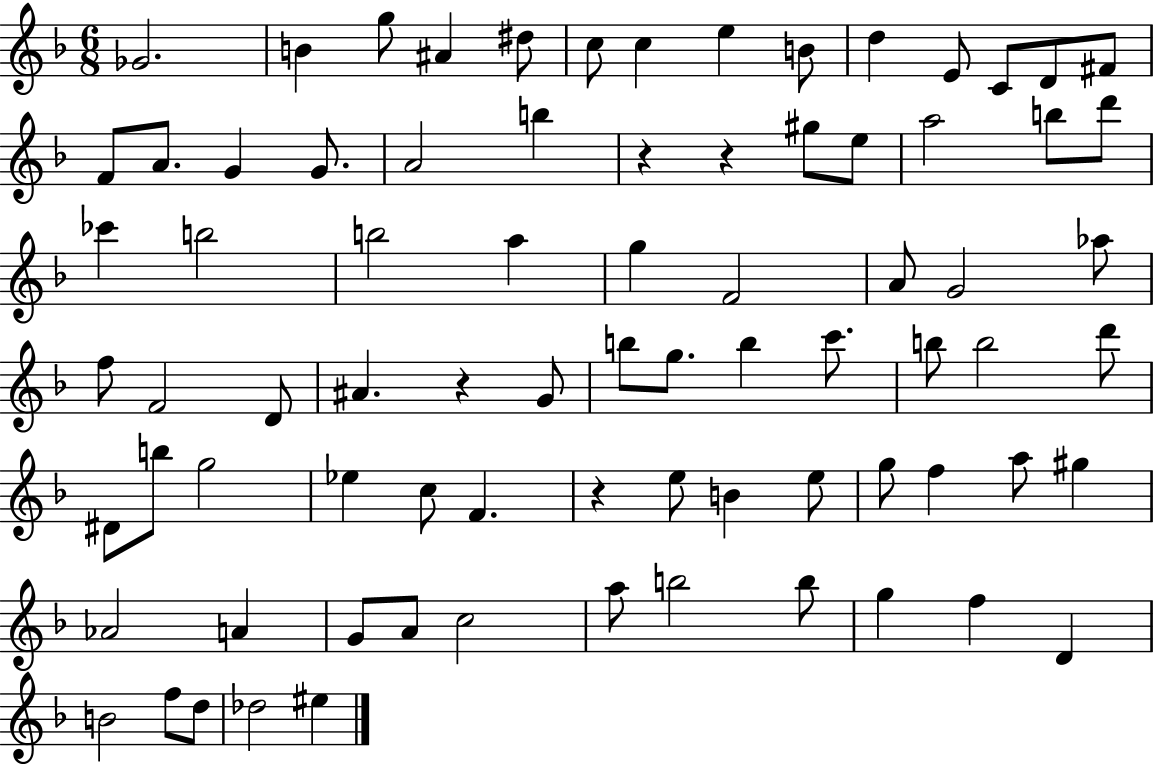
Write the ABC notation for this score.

X:1
T:
M:6/8
L:1/8
K:F
_G6 | =B2 g ^A2 ^d | c c2 e2 =B | d2 E C D ^F |
F A3/2 G2 G3/2 | A4 =b2 | z2 z2 ^g e | a4 =b d' |
_c'2 =b4 | =b4 a2 | g2 F4 | A G4 _a |
f F4 D | ^A3 z2 G | =b g3/2 =b2 c'3/2 | =b =b4 d' |
^D =b g4 | _e2 c F3 | z2 e =B2 e | g f2 a ^g2 |
_A4 =A2 | G A c4 | a =b4 =b | g2 f2 D2 |
=B4 f d | _d4 ^e2 |]